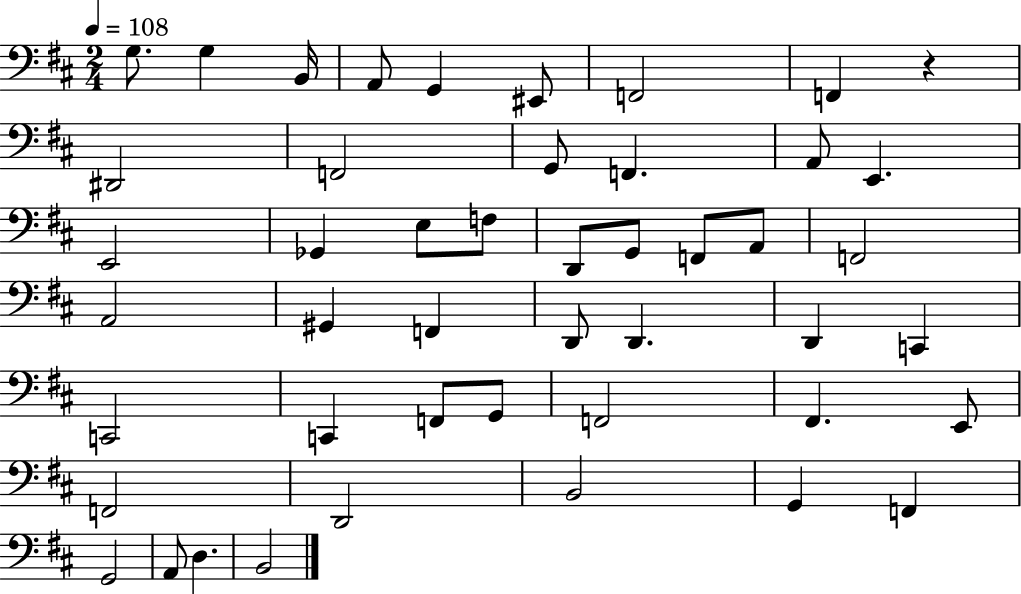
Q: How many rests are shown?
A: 1